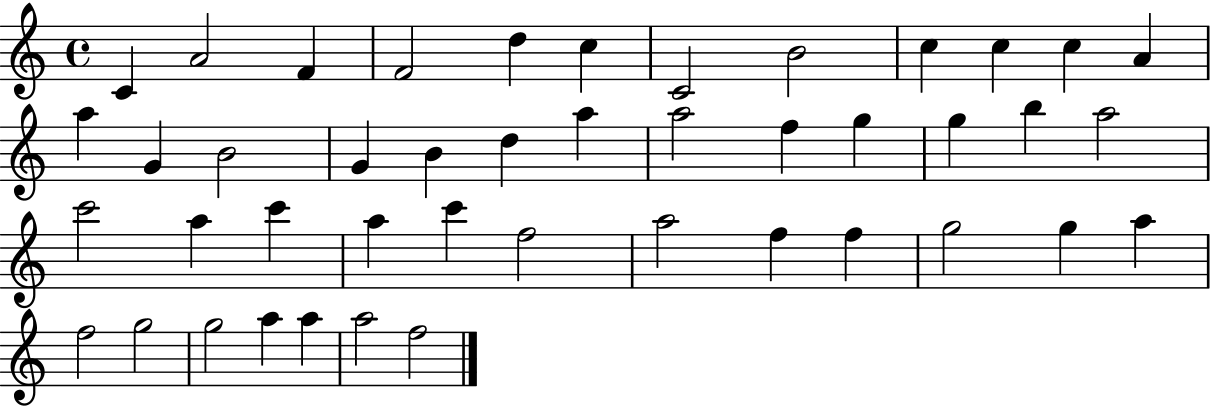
{
  \clef treble
  \time 4/4
  \defaultTimeSignature
  \key c \major
  c'4 a'2 f'4 | f'2 d''4 c''4 | c'2 b'2 | c''4 c''4 c''4 a'4 | \break a''4 g'4 b'2 | g'4 b'4 d''4 a''4 | a''2 f''4 g''4 | g''4 b''4 a''2 | \break c'''2 a''4 c'''4 | a''4 c'''4 f''2 | a''2 f''4 f''4 | g''2 g''4 a''4 | \break f''2 g''2 | g''2 a''4 a''4 | a''2 f''2 | \bar "|."
}